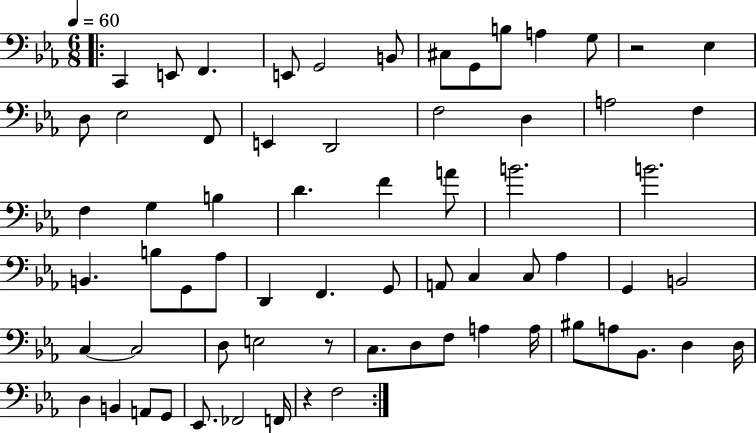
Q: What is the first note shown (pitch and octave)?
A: C2